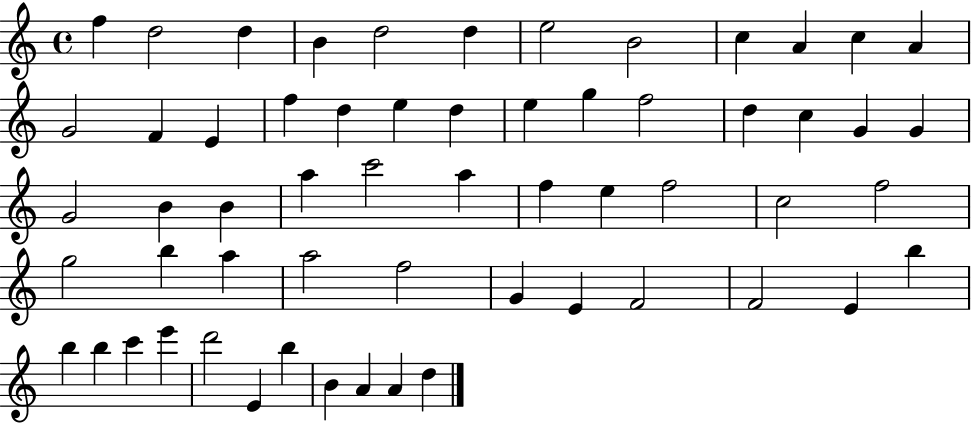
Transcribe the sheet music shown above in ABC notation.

X:1
T:
M:C
L:1/8
K:C
f2 d4 d2 | B2 d4 d2 | e4 B4 | c2 A2 c2 A2 |
G4 F2 E2 | f2 d2 e2 d2 | e2 g2 f4 | d2 c2 G2 G2 |
G4 B2 B2 | a2 c'4 a2 | f2 e2 f4 | c4 f4 |
g4 b2 a2 | a4 f4 | G2 E2 F4 | F4 E2 b2 |
b2 b2 c'2 e'2 | d'4 E2 b2 | B2 A2 A2 d2 |]